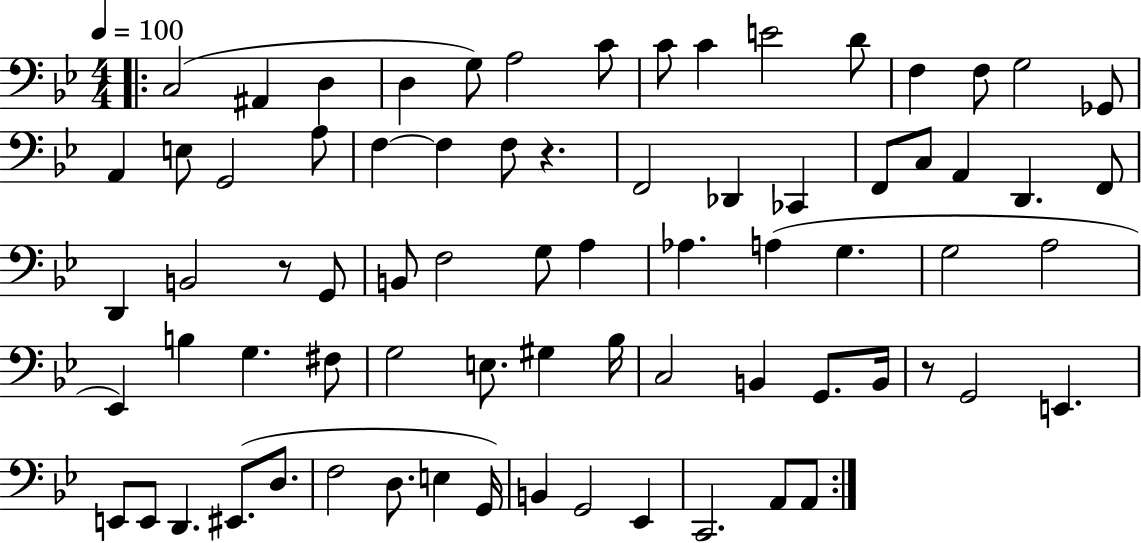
C3/h A#2/q D3/q D3/q G3/e A3/h C4/e C4/e C4/q E4/h D4/e F3/q F3/e G3/h Gb2/e A2/q E3/e G2/h A3/e F3/q F3/q F3/e R/q. F2/h Db2/q Cb2/q F2/e C3/e A2/q D2/q. F2/e D2/q B2/h R/e G2/e B2/e F3/h G3/e A3/q Ab3/q. A3/q G3/q. G3/h A3/h Eb2/q B3/q G3/q. F#3/e G3/h E3/e. G#3/q Bb3/s C3/h B2/q G2/e. B2/s R/e G2/h E2/q. E2/e E2/e D2/q. E#2/e. D3/e. F3/h D3/e. E3/q G2/s B2/q G2/h Eb2/q C2/h. A2/e A2/e